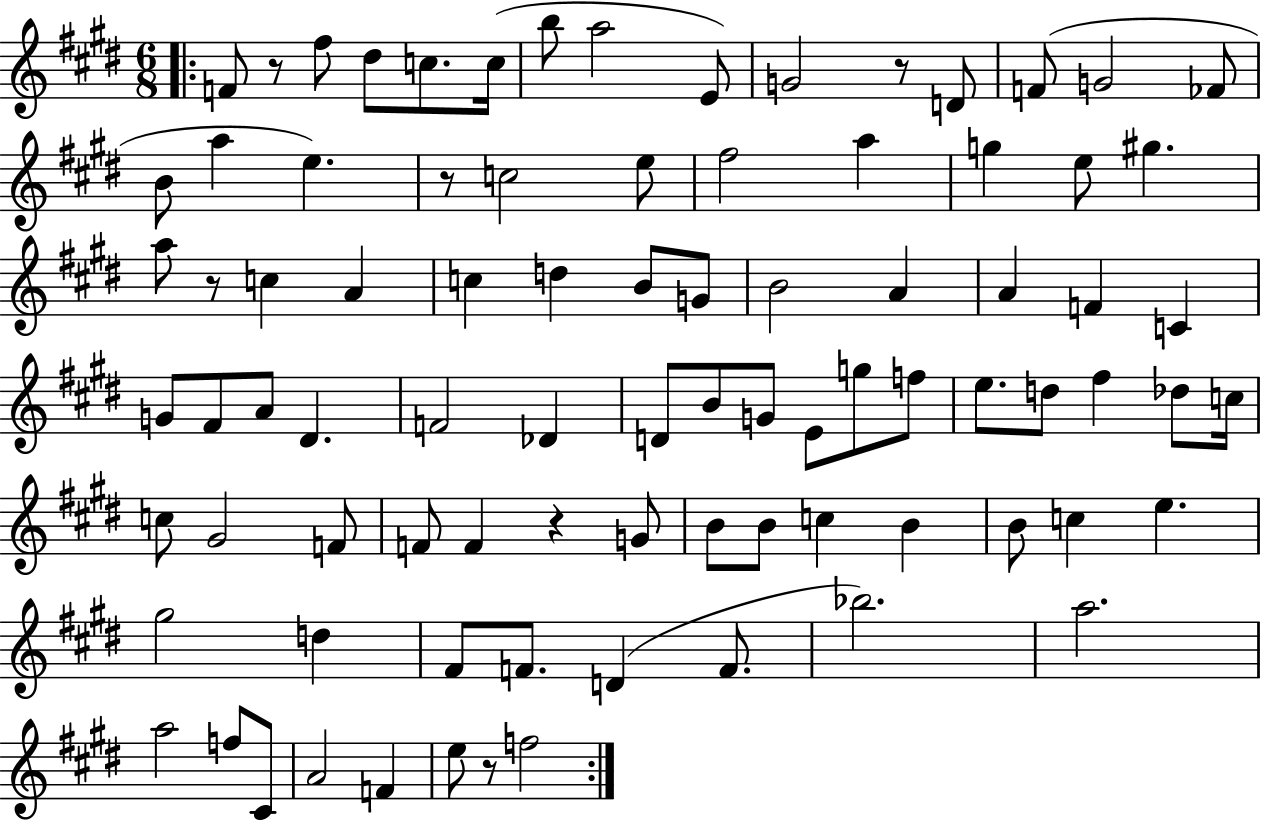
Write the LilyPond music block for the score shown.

{
  \clef treble
  \numericTimeSignature
  \time 6/8
  \key e \major
  \repeat volta 2 { \bar ".|:" f'8 r8 fis''8 dis''8 c''8. c''16( | b''8 a''2 e'8) | g'2 r8 d'8 | f'8( g'2 fes'8 | \break b'8 a''4 e''4.) | r8 c''2 e''8 | fis''2 a''4 | g''4 e''8 gis''4. | \break a''8 r8 c''4 a'4 | c''4 d''4 b'8 g'8 | b'2 a'4 | a'4 f'4 c'4 | \break g'8 fis'8 a'8 dis'4. | f'2 des'4 | d'8 b'8 g'8 e'8 g''8 f''8 | e''8. d''8 fis''4 des''8 c''16 | \break c''8 gis'2 f'8 | f'8 f'4 r4 g'8 | b'8 b'8 c''4 b'4 | b'8 c''4 e''4. | \break gis''2 d''4 | fis'8 f'8. d'4( f'8. | bes''2.) | a''2. | \break a''2 f''8 cis'8 | a'2 f'4 | e''8 r8 f''2 | }
}